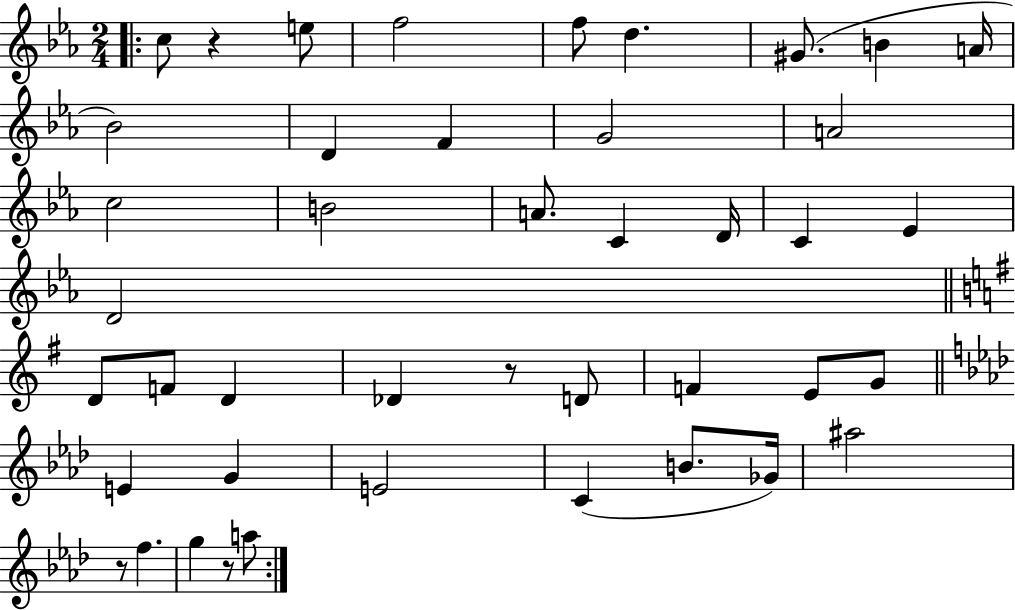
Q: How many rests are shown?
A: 4